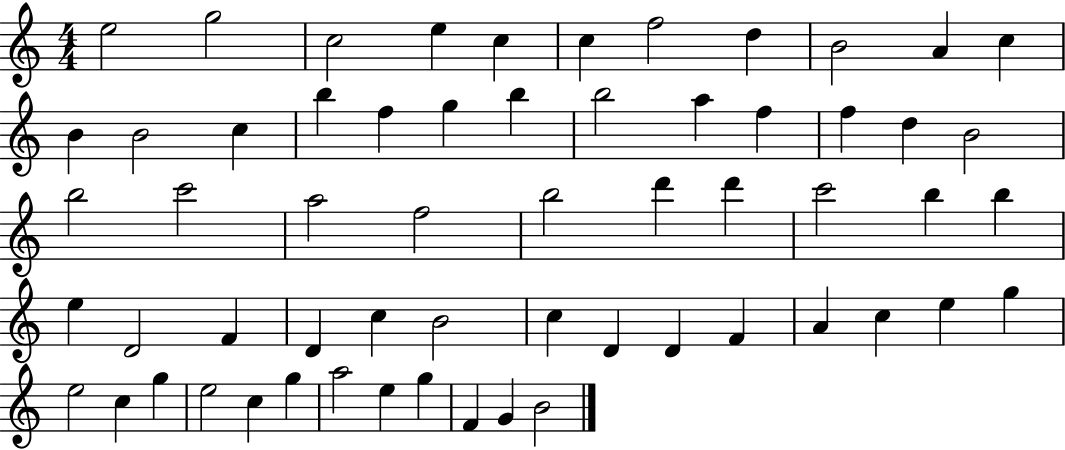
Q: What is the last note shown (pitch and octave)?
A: B4